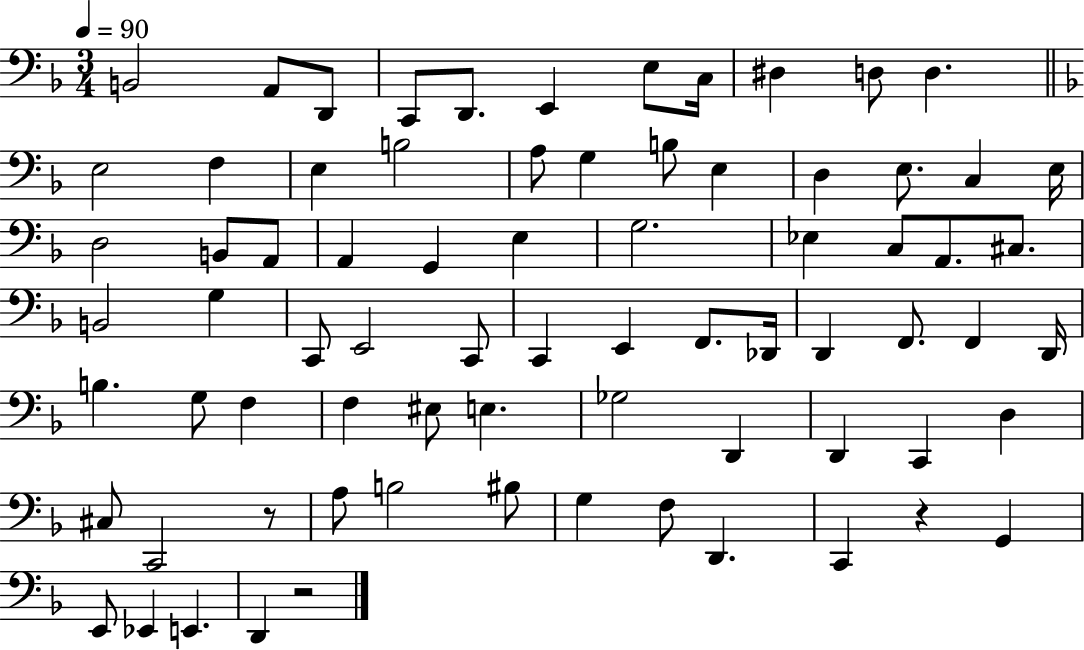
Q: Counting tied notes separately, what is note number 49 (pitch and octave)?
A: G3